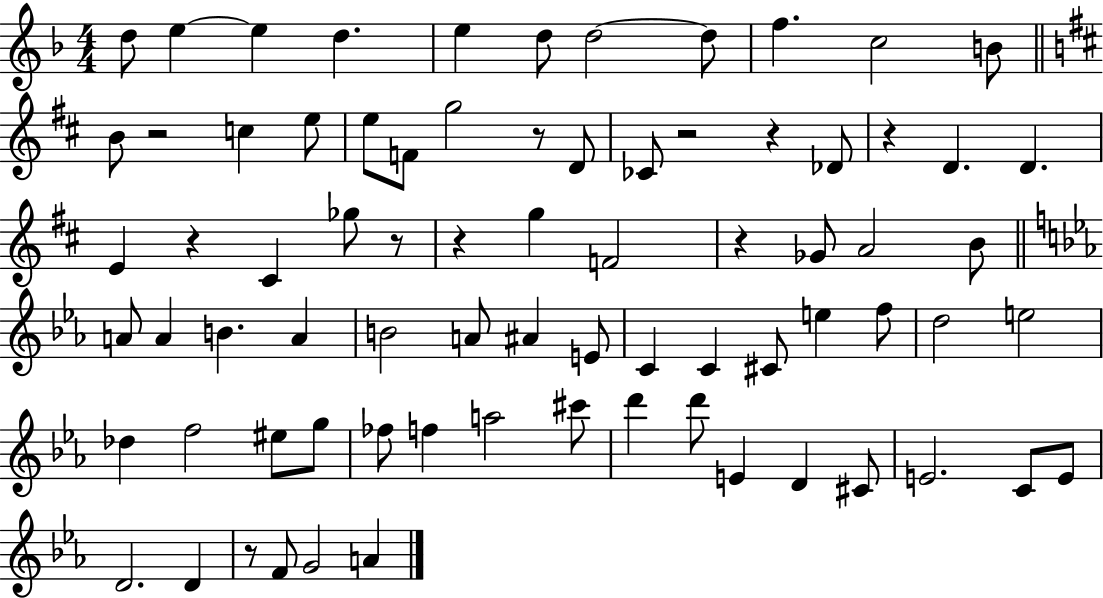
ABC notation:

X:1
T:
M:4/4
L:1/8
K:F
d e2- e2 d3 | e2 d d4- d | f3 c4 =B ||
K:D
B z4 =c2 e | e =F g4 z D | _C z4 z2 _D | z2 D3 D3 |
E2 z2 C2 _g z | z2 g2 =F4 | z2 _G A4 B ||
K:Cm
=A =A2 =B3 =A2 | =B4 =A ^A2 =E | C2 C2 ^C =e2 f | d4 =e4 |
_d2 f4 ^e g | _f =f2 =a4 ^c' | d'2 d' =E2 D2 ^C | =E6 C =E |
D6 D2 | z F G4 =A2 |]